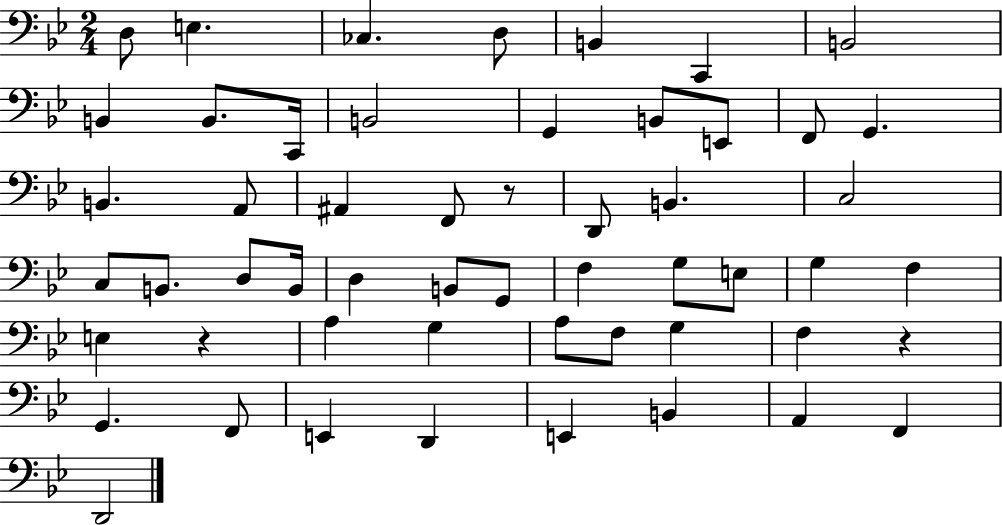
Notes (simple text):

D3/e E3/q. Cb3/q. D3/e B2/q C2/q B2/h B2/q B2/e. C2/s B2/h G2/q B2/e E2/e F2/e G2/q. B2/q. A2/e A#2/q F2/e R/e D2/e B2/q. C3/h C3/e B2/e. D3/e B2/s D3/q B2/e G2/e F3/q G3/e E3/e G3/q F3/q E3/q R/q A3/q G3/q A3/e F3/e G3/q F3/q R/q G2/q. F2/e E2/q D2/q E2/q B2/q A2/q F2/q D2/h